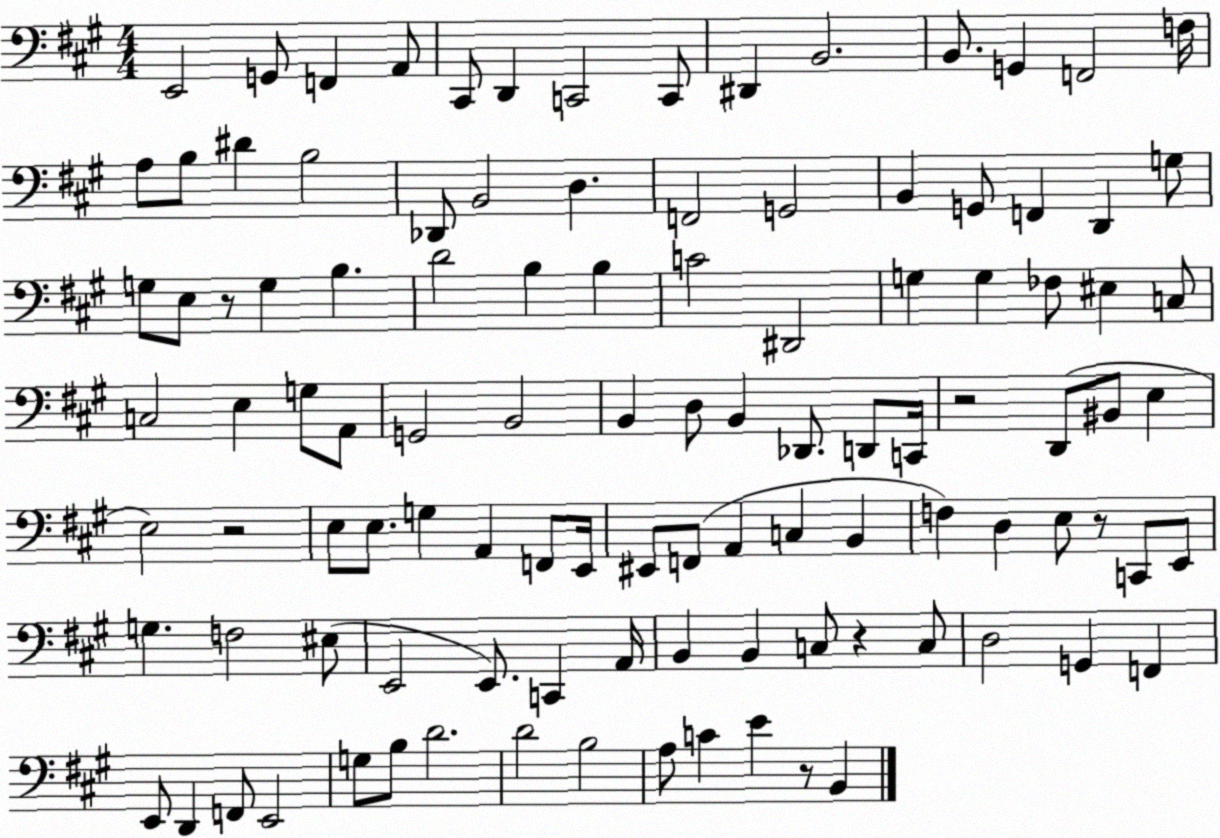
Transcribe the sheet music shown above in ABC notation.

X:1
T:
M:4/4
L:1/8
K:A clef=bass
E,,4 =G,, =F,,2 A,, | C,, D,,2 =C,,4 =C,, | ^D,,2 B,,6 | B,,3/2 =G,,2 =F,,4 =F,/2 |
A, B, ^D2 B,4 | _D,, B,,4 =D,3 | =F,,4 =G,,4 | B,,2 =G,, =F,,2 D,,2 =G, |
=G, E, z =G,2 B,3 | D4 B,2 B,2 | =C4 ^D,,4 | =G,2 =G,2 _F, ^E,2 =C, |
=C,4 E,2 =G, A,, | =G,,4 B,,4 | B,,2 D, B,,2 _D,,3/2 =D,, =C,,/2 | z4 (D,, ^B,, E,2 |
E,4) z4 | E, E,3/2 =G,2 A,,2 =F,, E,,/2 | ^E,, (=F,, A,,2 =C,2 B,,2 | =F,2) D,2 E, z =C,, E,, |
=G,3 =F,4 (^E, | E,,4 E,,3/2) =C,,2 A,,/2 | B,,2 B,,2 =C, z2 =C, | D,4 =G,,2 =F,,2 |
E,, D,,2 =F,, E,,4 | =G, B, D6 | D4 B,4 | A, =C2 E2 z B,,2 |]